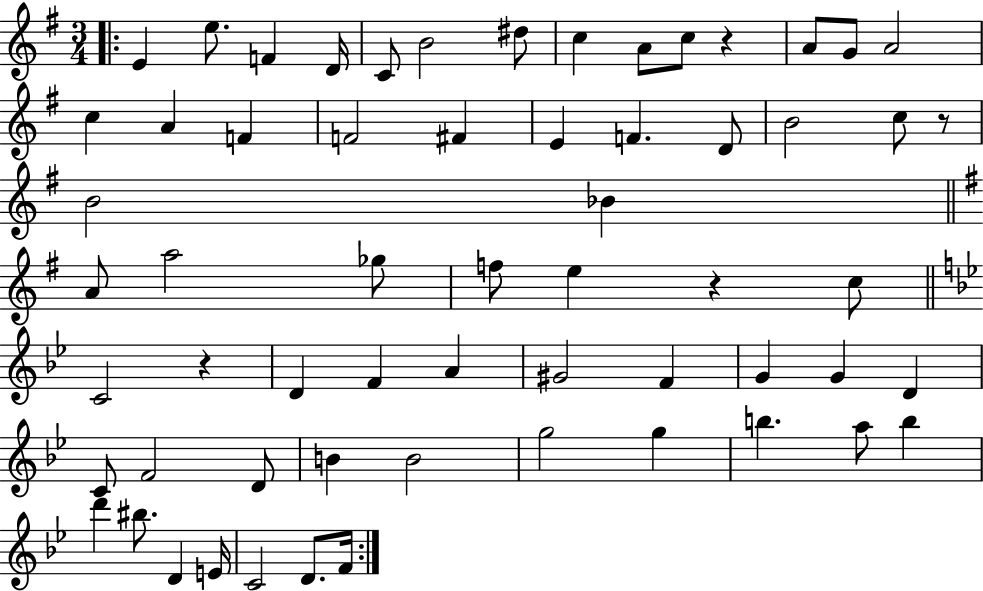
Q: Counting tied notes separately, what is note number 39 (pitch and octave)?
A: G4